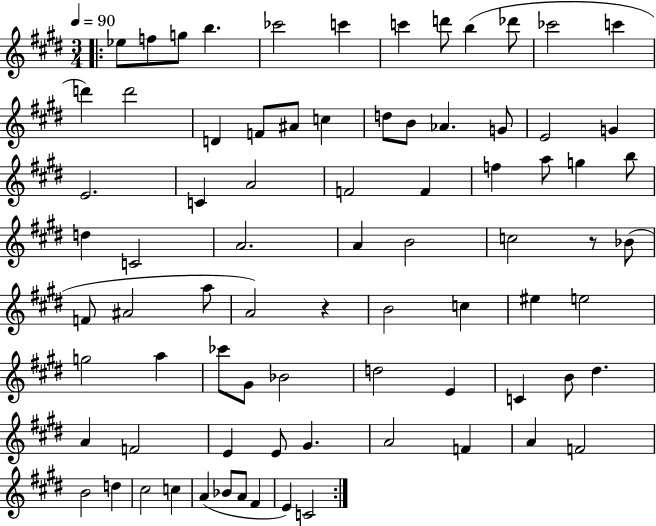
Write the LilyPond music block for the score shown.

{
  \clef treble
  \numericTimeSignature
  \time 3/4
  \key e \major
  \tempo 4 = 90
  \repeat volta 2 { \bar ".|:" ees''8 f''8 g''8 b''4. | ces'''2 c'''4 | c'''4 d'''8 b''4( des'''8 | ces'''2 c'''4 | \break d'''4) d'''2 | d'4 f'8 ais'8 c''4 | d''8 b'8 aes'4. g'8 | e'2 g'4 | \break e'2. | c'4 a'2 | f'2 f'4 | f''4 a''8 g''4 b''8 | \break d''4 c'2 | a'2. | a'4 b'2 | c''2 r8 bes'8( | \break f'8 ais'2 a''8 | a'2) r4 | b'2 c''4 | eis''4 e''2 | \break g''2 a''4 | ces'''8 gis'8 bes'2 | d''2 e'4 | c'4 b'8 dis''4. | \break a'4 f'2 | e'4 e'8 gis'4. | a'2 f'4 | a'4 f'2 | \break b'2 d''4 | cis''2 c''4 | a'4( bes'8 a'8 fis'4 | e'4) c'2 | \break }
}